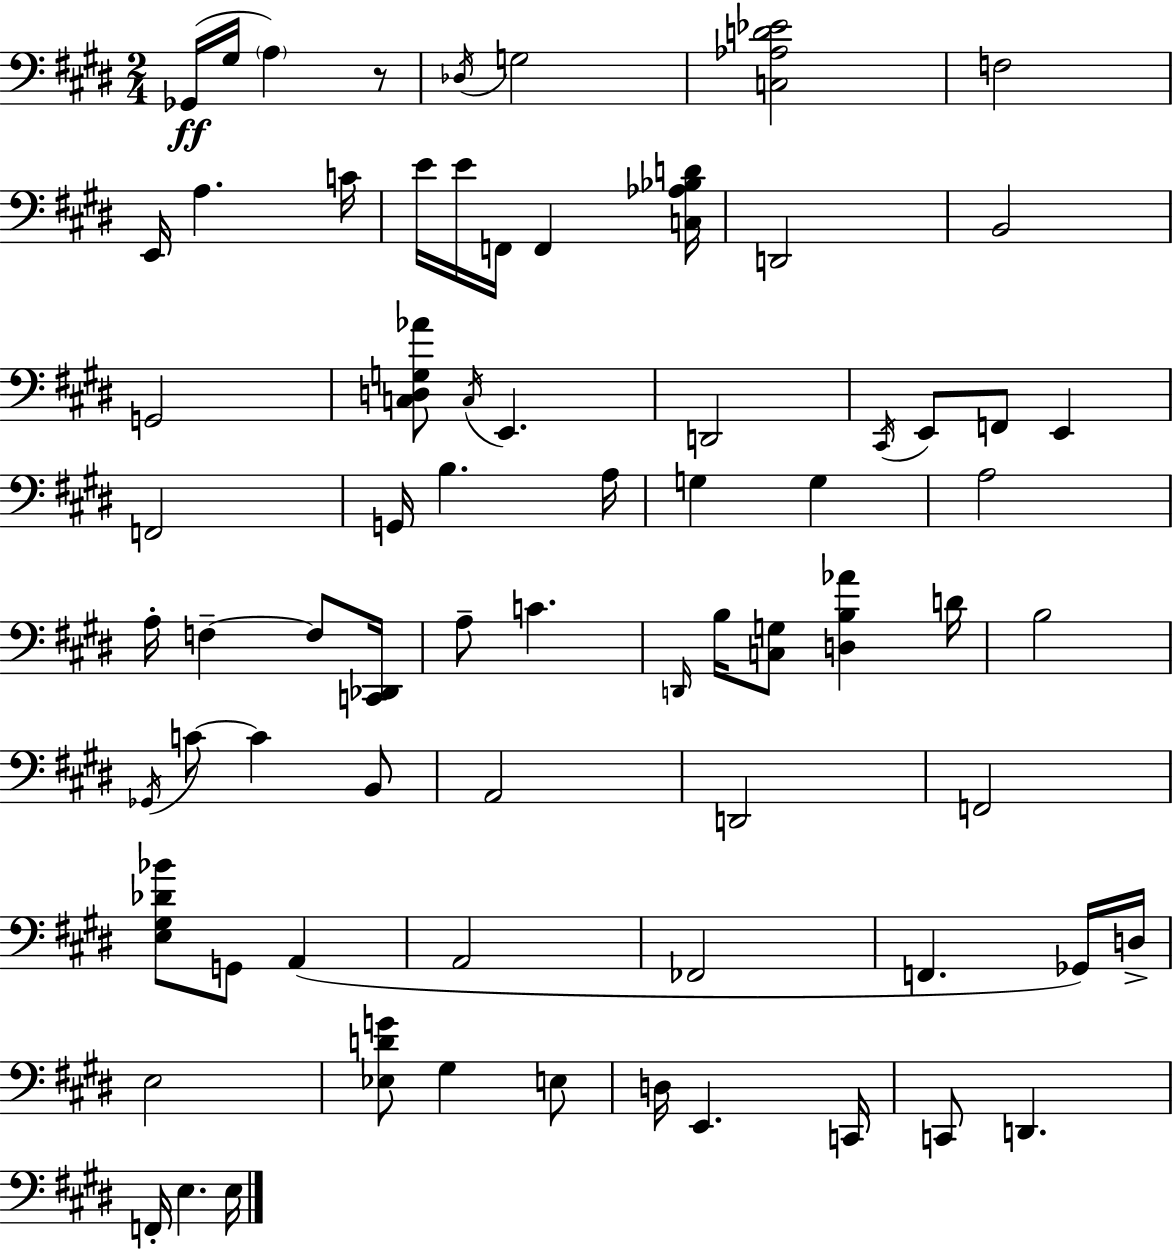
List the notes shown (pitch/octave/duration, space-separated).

Gb2/s G#3/s A3/q R/e {Db3/s} G3/h [C3,Ab3,D4,Eb4]/h F3/h E2/s A3/q. C4/s E4/s E4/s F2/s F2/q [C3,Ab3,Bb3,D4]/s D2/h B2/h G2/h [C3,D3,G3,Ab4]/e {C3/s} E2/q. D2/h {C#2/s} E2/e F2/e E2/q F2/h G2/s B3/q. A3/s G3/q G3/q A3/h A3/s F3/q F3/e [C2,Db2]/s A3/e C4/q. {D2/s} B3/s [C3,G3]/e [D3,B3,Ab4]/q D4/s B3/h {Gb2/s} C4/e C4/q B2/e A2/h D2/h F2/h [E3,G#3,Db4,Bb4]/e G2/e A2/q A2/h Fb2/h F2/q. Gb2/s D3/s E3/h [Eb3,D4,G4]/e G#3/q E3/e D3/s E2/q. C2/s C2/e D2/q. F2/s E3/q. E3/s